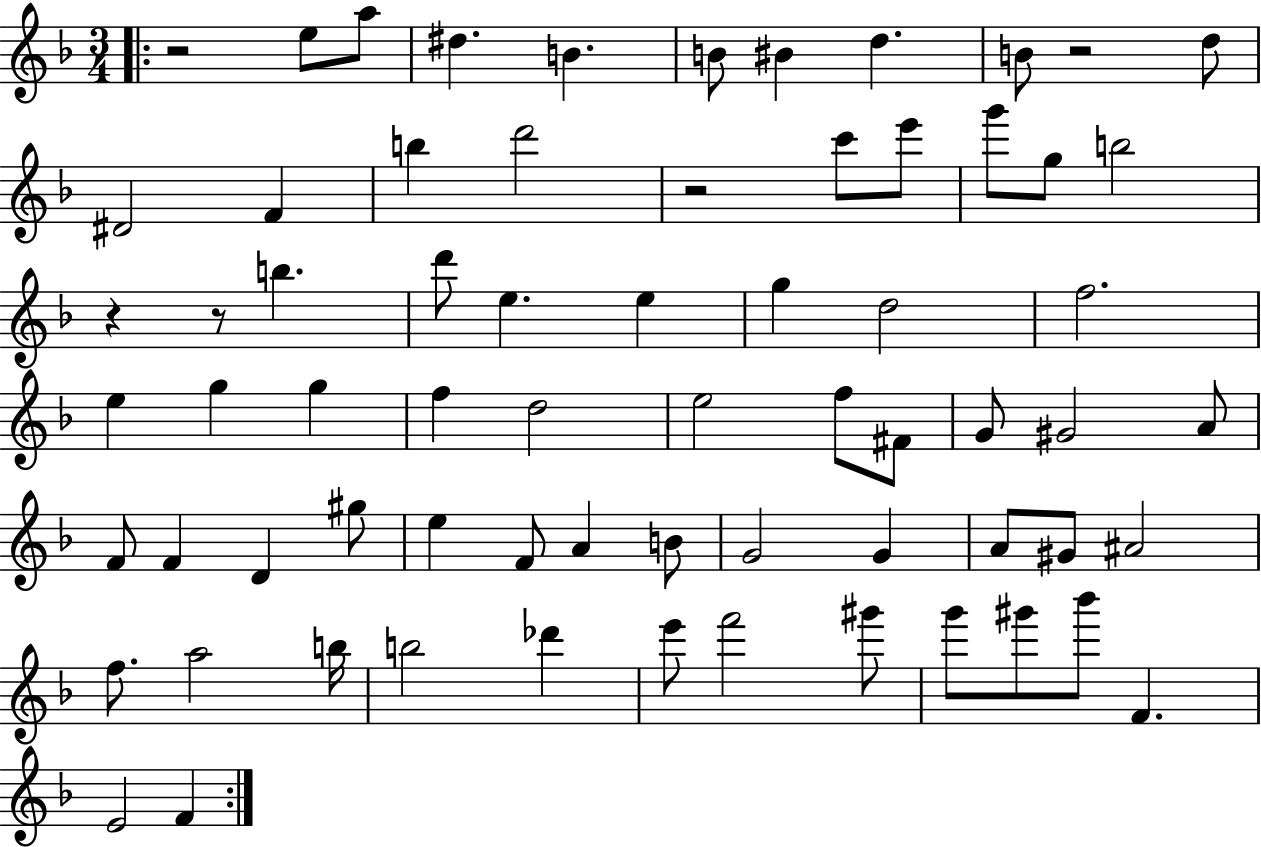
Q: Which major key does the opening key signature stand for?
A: F major